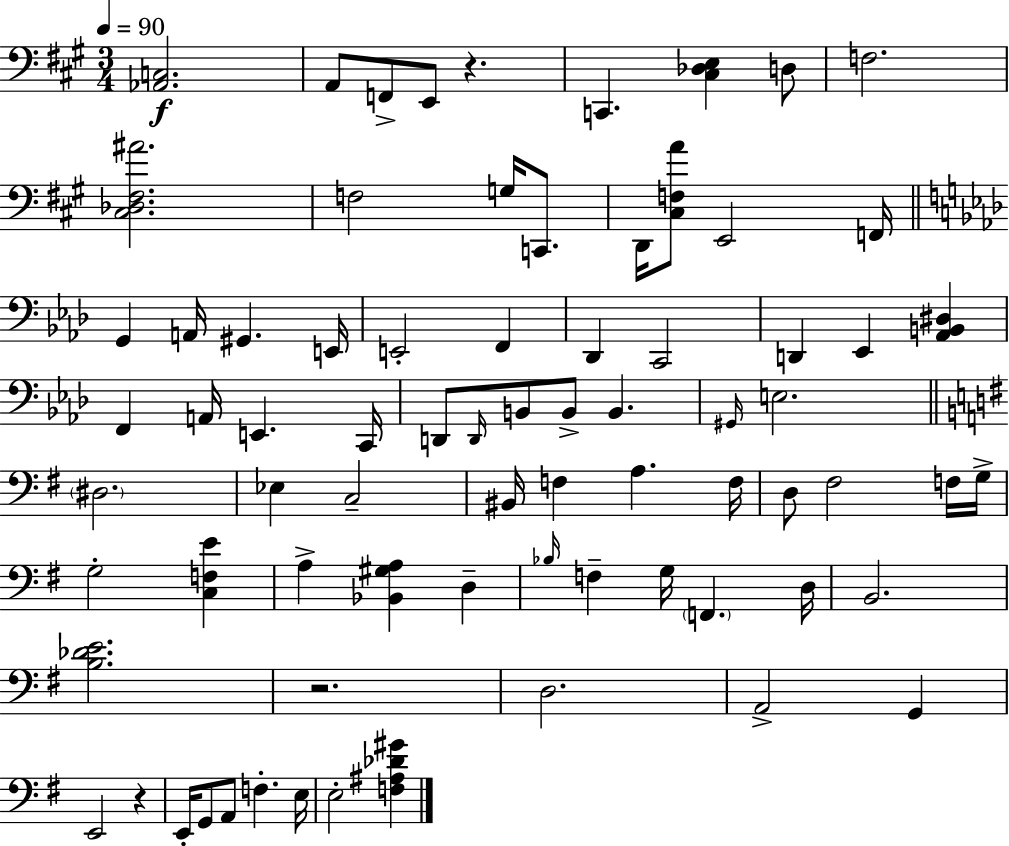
[Ab2,C3]/h. A2/e F2/e E2/e R/q. C2/q. [C#3,Db3,E3]/q D3/e F3/h. [C#3,Db3,F#3,A#4]/h. F3/h G3/s C2/e. D2/s [C#3,F3,A4]/e E2/h F2/s G2/q A2/s G#2/q. E2/s E2/h F2/q Db2/q C2/h D2/q Eb2/q [Ab2,B2,D#3]/q F2/q A2/s E2/q. C2/s D2/e {D2/s} B2/e B2/e B2/q. {G#2/s} E3/h. D#3/h. Eb3/q C3/h B#2/s F3/q A3/q. F3/s D3/e F#3/h F3/s G3/s G3/h [C3,F3,E4]/q A3/q [Bb2,G#3,A3]/q D3/q {Bb3/s} F3/q G3/s F2/q. D3/s B2/h. [B3,Db4,E4]/h. R/h. D3/h. A2/h G2/q E2/h R/q E2/s G2/e A2/e F3/q. E3/s E3/h [F3,A#3,Db4,G#4]/q